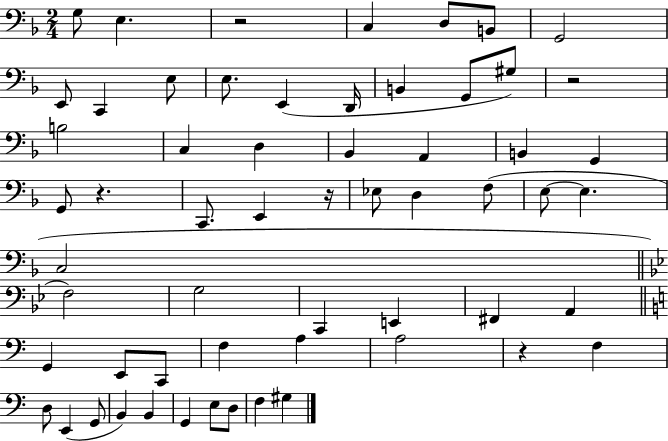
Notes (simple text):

G3/e E3/q. R/h C3/q D3/e B2/e G2/h E2/e C2/q E3/e E3/e. E2/q D2/s B2/q G2/e G#3/e R/h B3/h C3/q D3/q Bb2/q A2/q B2/q G2/q G2/e R/q. C2/e. E2/q R/s Eb3/e D3/q F3/e E3/e E3/q. C3/h F3/h G3/h C2/q E2/q F#2/q A2/q G2/q E2/e C2/e F3/q A3/q A3/h R/q F3/q D3/e E2/q G2/e B2/q B2/q G2/q E3/e D3/e F3/q G#3/q